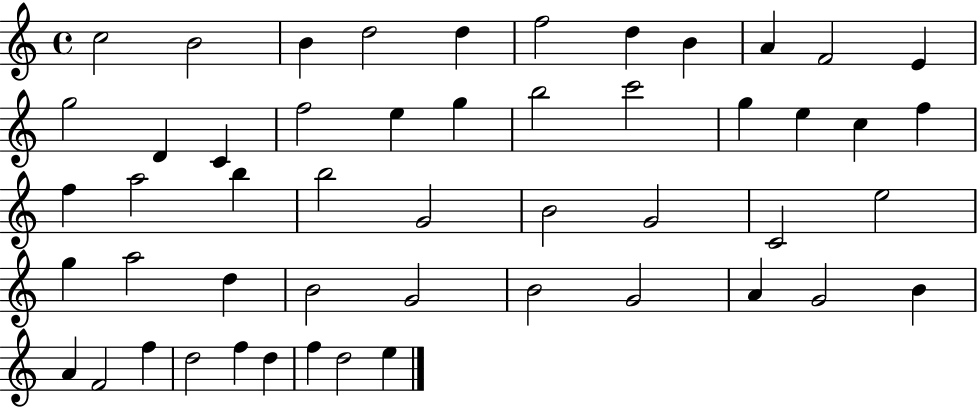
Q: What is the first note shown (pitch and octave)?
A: C5